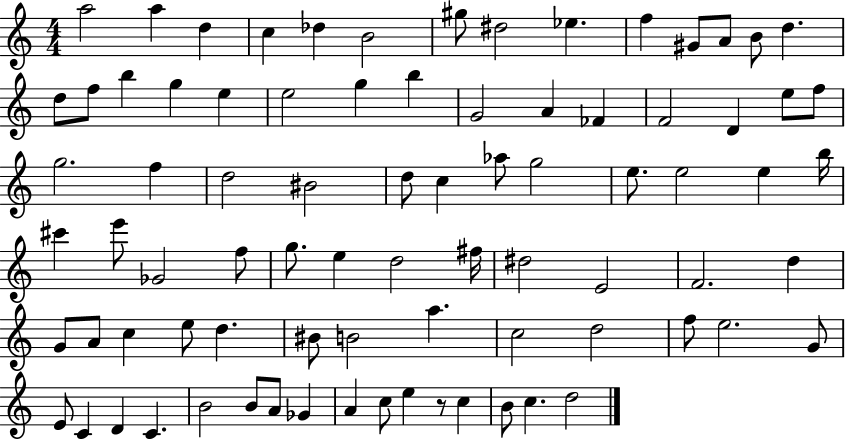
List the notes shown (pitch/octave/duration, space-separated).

A5/h A5/q D5/q C5/q Db5/q B4/h G#5/e D#5/h Eb5/q. F5/q G#4/e A4/e B4/e D5/q. D5/e F5/e B5/q G5/q E5/q E5/h G5/q B5/q G4/h A4/q Fb4/q F4/h D4/q E5/e F5/e G5/h. F5/q D5/h B#4/h D5/e C5/q Ab5/e G5/h E5/e. E5/h E5/q B5/s C#6/q E6/e Gb4/h F5/e G5/e. E5/q D5/h F#5/s D#5/h E4/h F4/h. D5/q G4/e A4/e C5/q E5/e D5/q. B#4/e B4/h A5/q. C5/h D5/h F5/e E5/h. G4/e E4/e C4/q D4/q C4/q. B4/h B4/e A4/e Gb4/q A4/q C5/e E5/q R/e C5/q B4/e C5/q. D5/h